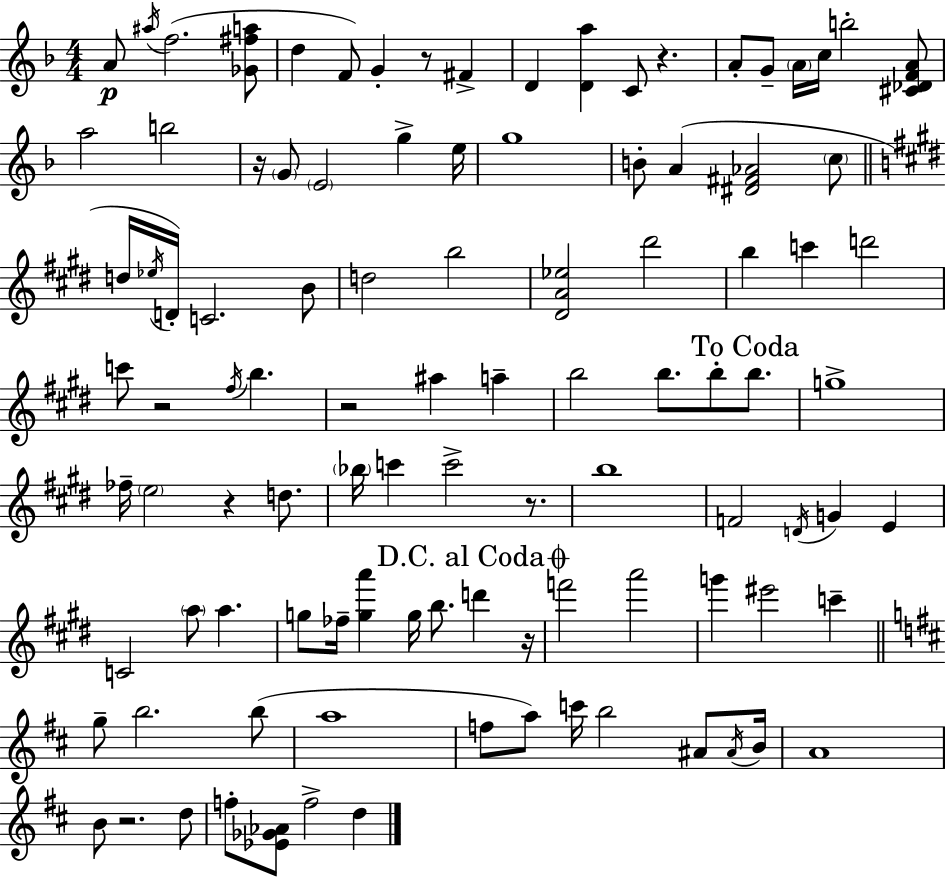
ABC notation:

X:1
T:
M:4/4
L:1/8
K:Dm
!p!A {/^a/2} (f6 [_G^f=a] | d2 F) .G2 z !accent!^F2 | D2 [Da]2 C z3 | .A !tenuto!G A/2 c/2 .=b4 [^C_DFA] |
a4 =b4 | z/2 G E4 !accent!g2 e/2 | g8 | .=B (A2 [^D^F_A]4 c ||
K:E
=d/2 {/_e/2} .=D/2) =C6 B | =d4 b4 | [DA_e]4 d'4 | b2 =c'2 =d'4 |
=c' z4 {/f/2} b3 | z4 ^a2 !tenuto!=a2 | b4 b3/2 .b b3/2 "^To Coda"| !accent!=g8 |
!tenuto!_f/2 e4 z2 =d3/2 | _b/2 =c'2 !accent!=c'4 z3/2 | b8 | =F4 {/=D/2} =G2 E2 |
=C4 a a3 | =g !tenuto!_f/2 [=ga']2 =g/2 b3/2 =d'2 z/2 "^D.C. al Coda"| !coda!=f'4 a'4 | =g'2 ^e'4 !tenuto!=c'2 ||
K:D
!tenuto!g b6 (b | a8 | =f a) =c'/2 b4 ^A {/^A/2} B/2 | A8 |
B z6 d | .=f [_E_G_A] !accent!=f4 d2 |]